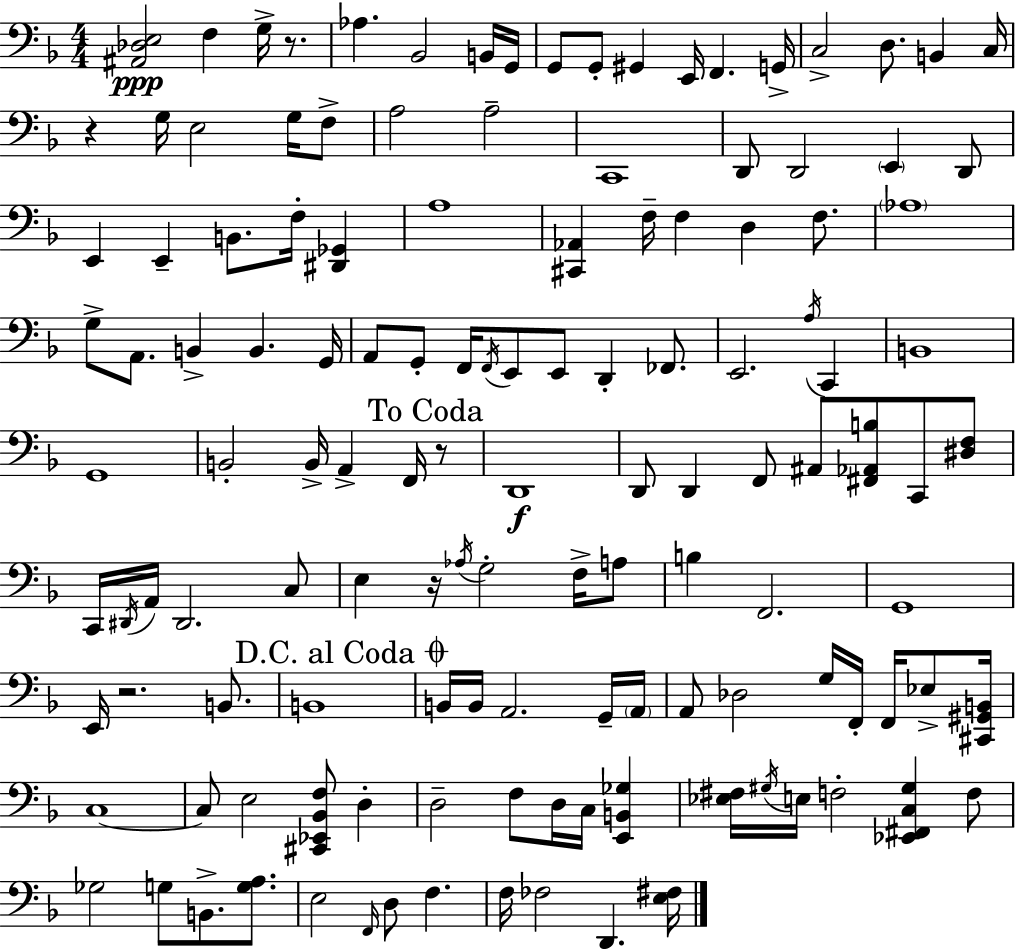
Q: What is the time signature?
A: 4/4